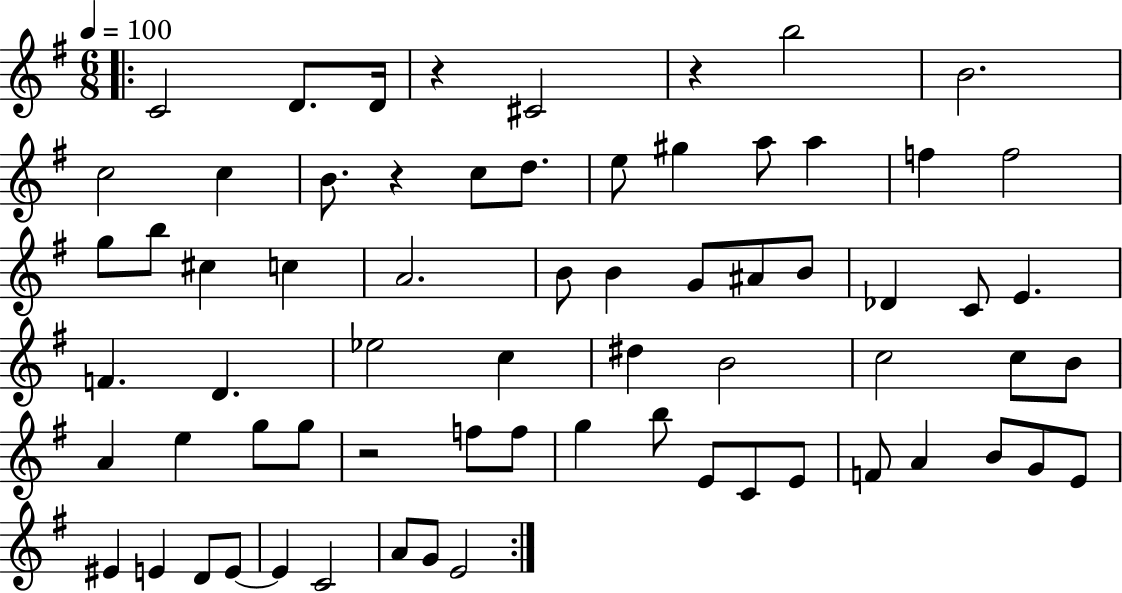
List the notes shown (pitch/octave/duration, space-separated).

C4/h D4/e. D4/s R/q C#4/h R/q B5/h B4/h. C5/h C5/q B4/e. R/q C5/e D5/e. E5/e G#5/q A5/e A5/q F5/q F5/h G5/e B5/e C#5/q C5/q A4/h. B4/e B4/q G4/e A#4/e B4/e Db4/q C4/e E4/q. F4/q. D4/q. Eb5/h C5/q D#5/q B4/h C5/h C5/e B4/e A4/q E5/q G5/e G5/e R/h F5/e F5/e G5/q B5/e E4/e C4/e E4/e F4/e A4/q B4/e G4/e E4/e E#4/q E4/q D4/e E4/e E4/q C4/h A4/e G4/e E4/h